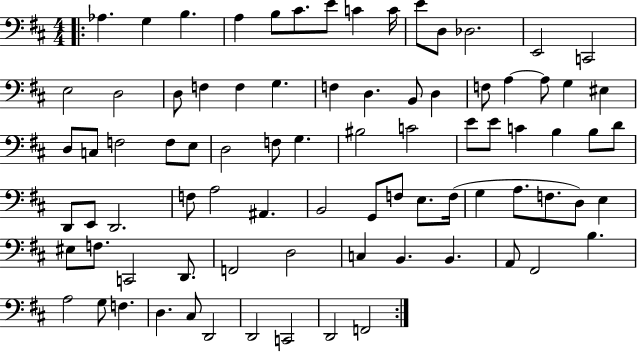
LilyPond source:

{
  \clef bass
  \numericTimeSignature
  \time 4/4
  \key d \major
  \repeat volta 2 { \bar ".|:" aes4. g4 b4. | a4 b8 cis'8. e'8 c'4 c'16 | e'8 d8 des2. | e,2 c,2 | \break e2 d2 | d8 f4 f4 g4. | f4 d4. b,8 d4 | f8 a4~ a8 g4 eis4 | \break d8 c8 f2 f8 e8 | d2 f8 g4. | bis2 c'2 | e'8 e'8 c'4 b4 b8 d'8 | \break d,8 e,8 d,2. | f8 a2 ais,4. | b,2 g,8 f8 e8. f16( | g4 a8. f8. d8) e4 | \break eis8 f8. c,2 d,8. | f,2 d2 | c4 b,4. b,4. | a,8 fis,2 b4. | \break a2 g8 f4. | d4. cis8 d,2 | d,2 c,2 | d,2 f,2 | \break }
}